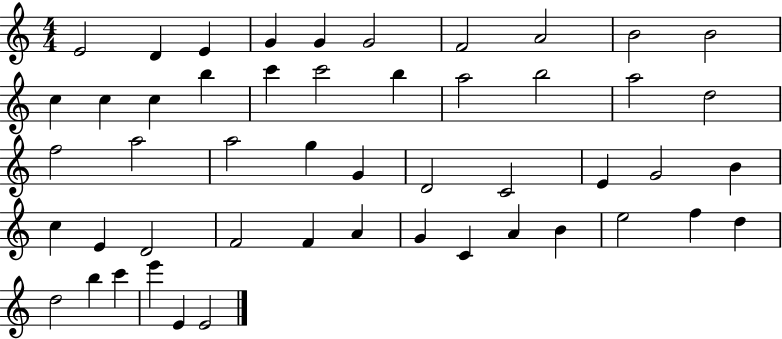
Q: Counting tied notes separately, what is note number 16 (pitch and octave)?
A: C6